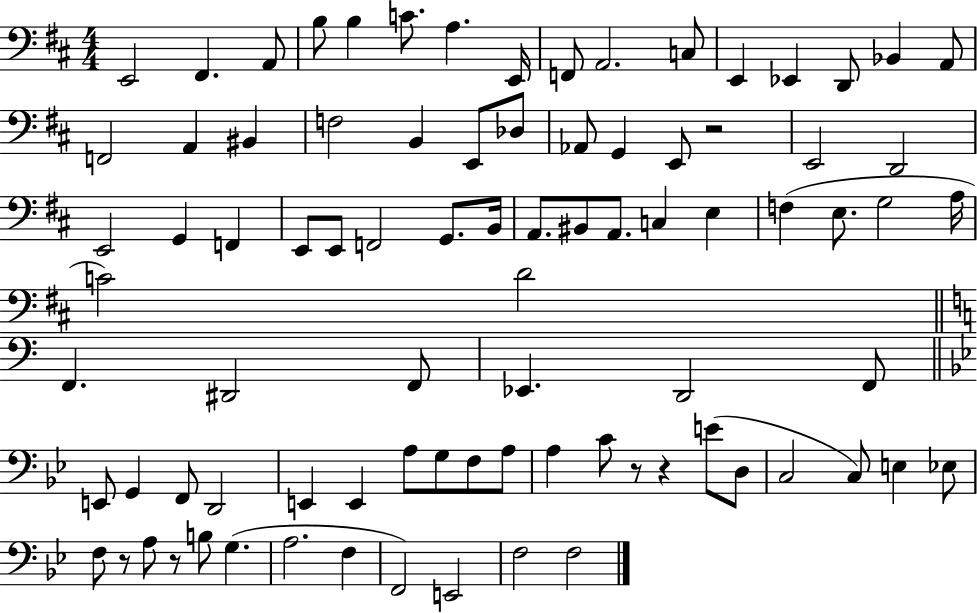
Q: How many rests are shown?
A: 5